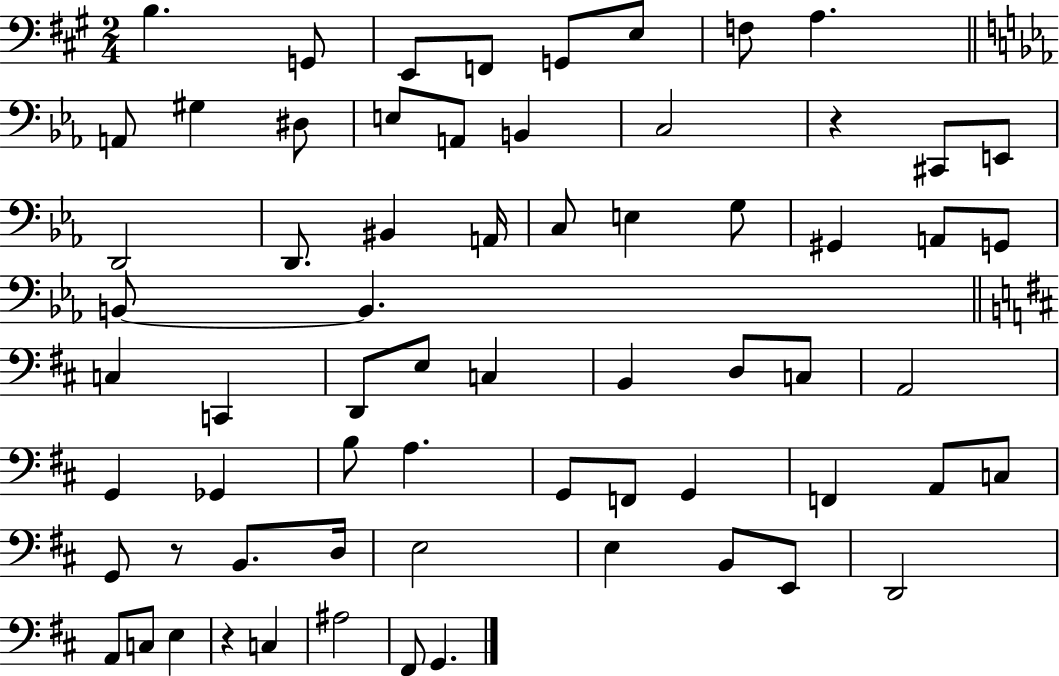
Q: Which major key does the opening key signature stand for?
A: A major